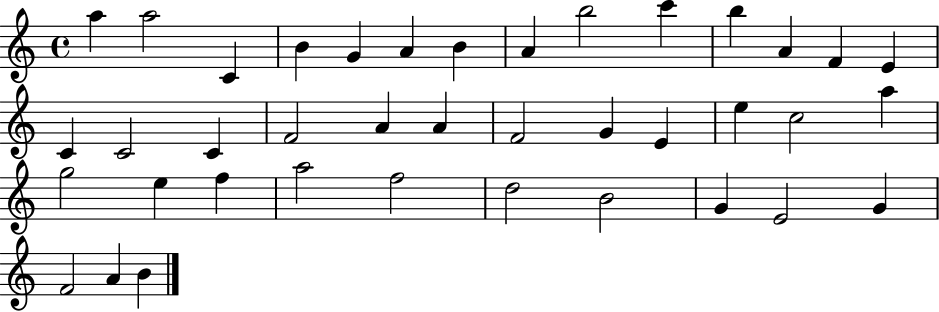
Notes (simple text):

A5/q A5/h C4/q B4/q G4/q A4/q B4/q A4/q B5/h C6/q B5/q A4/q F4/q E4/q C4/q C4/h C4/q F4/h A4/q A4/q F4/h G4/q E4/q E5/q C5/h A5/q G5/h E5/q F5/q A5/h F5/h D5/h B4/h G4/q E4/h G4/q F4/h A4/q B4/q